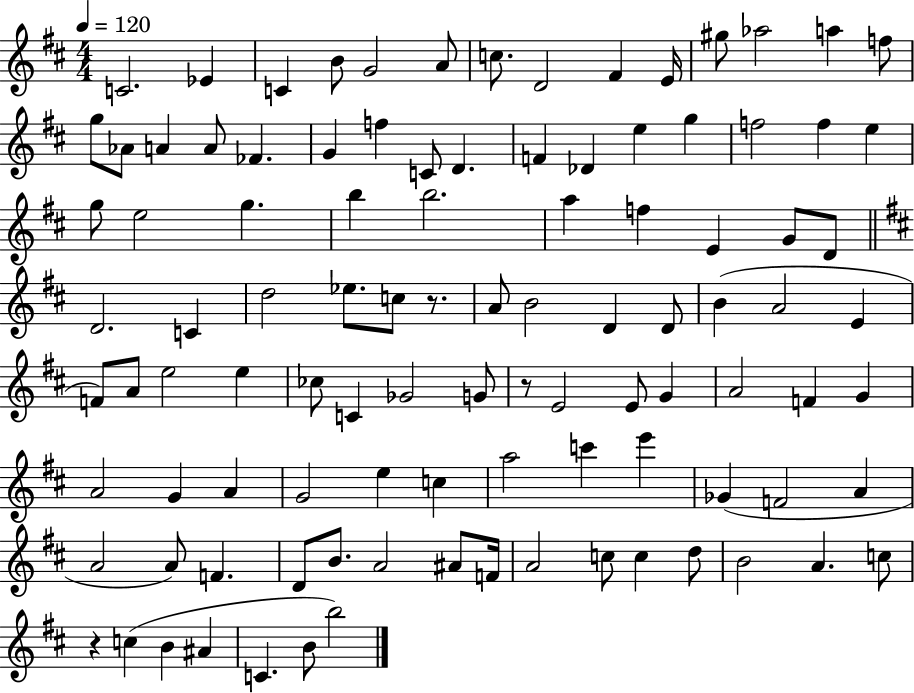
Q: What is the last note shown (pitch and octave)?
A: B5